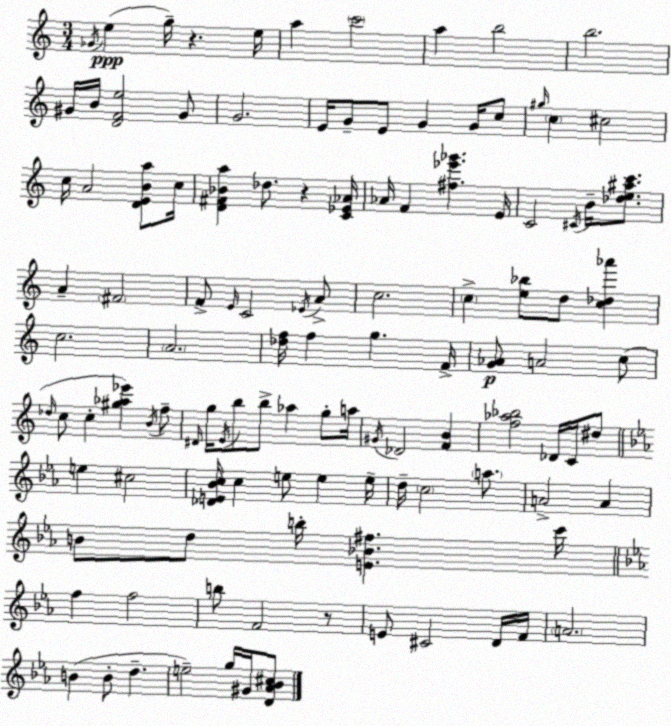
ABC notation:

X:1
T:
M:3/4
L:1/8
K:Am
{/_G/2} (!ppp!e2 !tenuto!=g/2) z3 e/2 | a2 c'4 | a2 b4 | b6 |
^G/2 B/2 [DFe]4 ^G | G6 | E/2 !tenuto!G E G2 G/2 c | {^g/2} c2 ^c4 |
c/2 A4 [DEBa] c/2 | [D^F_Ba]2 _d3/2 z2 [C_E_A]/2 | _A/2 F2 [^f_e'_g']3 =E/2 | C4 {/^C/2} !tenuto!B/2 [_de^a=c']3/2 |
!tenuto!A2 ^F4 | !accent!F {E/2} C4 {/_E/2} !accent!A | c6 | !accent!c2 [e_b] d [c_d_a']2 |
c6 | A6 | [_df]/2 f2 g3 !accent!F/2 | !p![G_A] =A4 (c |
{_d/2} c .c2 [^g_a_e']2) {/B/2} !tenuto!f | {^D/2} g/2 {/E/2} b !accent!b _a2 .g =a/2 | {/^G/2} _D4 [FB]2 | [f_a_b]4 _D/2 C/2 ^d ||
K:Eb
=e2 ^c4 | [_D=EBc]/2 c2 =e =e2 !tenuto!=e/2 | !tenuto!d/2 c4 =a3/2 | !accent!=A4 =A2 |
=B d .=b/2 [=E_B^f]3 c'/2 ||
K:Cm
f2 f4 | =b F4 z | =E ^C4 D/2 F/2 | =A6 |
(=B2 .=B !tenuto!d3 | !tenuto!=e4) g/2 ^G/2 [DAB^c] |]